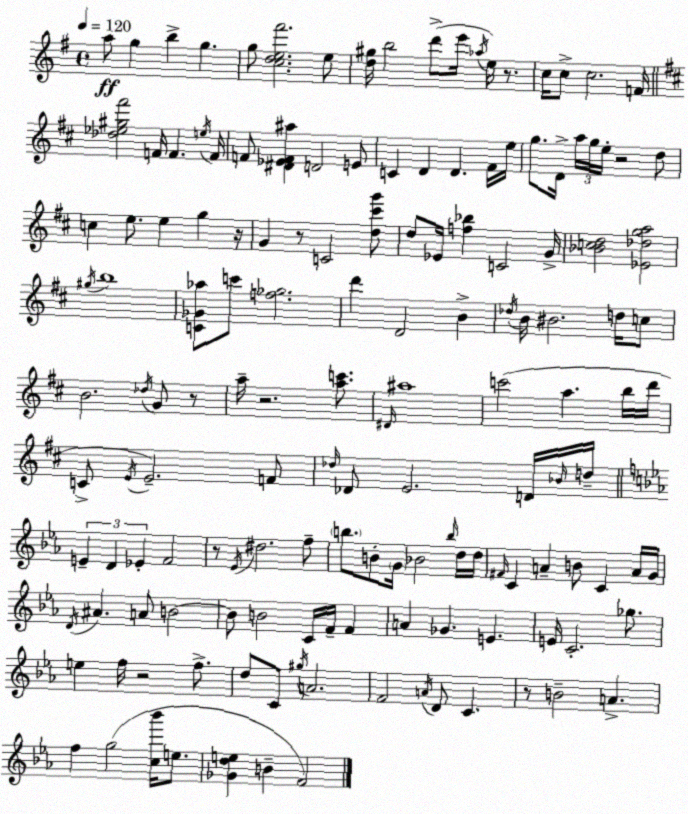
X:1
T:
M:C
L:1/8
Q:1/4=120
K:G
!ff!a g2 !accent!b2 g3 | g [cdef']6 e | [d^g]/2 b4 (!accent!d' e'/2 {/_a/2} e/2) z3/2 | c/2 !accent!c c6 =F/2 ||
K:Bm
[_d_e^gf']4 =F/2 =F3 {/=e/2} =F/2 | =F [^D_E=F^a]2 =D4 =E | =C2 D2 D3 F/2 e/2 | g3/2 !accent!D/2 (3a/2 g/2 .e/2 z4 d |
=c2 e3/2 e2 g2 z/2 | G2 z =C4 [d^c'g'] | d _E/2 [=f_b]2 =C4 !accent!G/2 | [_B=cd]4 [_E_dga]4 |
{/^g/2} b8 | [=C_G_a] =c' [=f_g]6 | d'2 D4 !accent!B2 | {/_d/2} B/2 ^B6 =d/2 =c |
B6 {/_d/2} G z | !tenuto!a/2 z6 [a=c']3/2 | {^D/2} ^a8 | (=c'4 a3 b/2 d'/2 |
!accent!=C {/E/2} !tenuto!E6) =F | {_d/2} _D E6 =D/2 {_B/2} !tenuto!=d/2 ||
K:Eb
(3!tenuto!=E2 D2 ._E2 F4 | z {/E/2} ^d6 !tenuto!f | =b3/2 .=B G/2 _B4 {=b/2} d/2 d/2 | {^F/2} C2 !tenuto!=A2 =B C2 =A/2 G/2 |
{/D/2} ^A3 =A =B4- | =B =B4 C/2 !tenuto!F/2 F2 | =A2 _G3 =E3 | =E/2 .C6 _g3/2 |
=e2 f/2 z4 !accent!f3/2 | d C {/^g/2} =A6 | F4 {/=A/2} D C3 | z !tenuto!=B4 !accent!=A3 |
f2 (g4 [cb']/2 =e3/2 | [_Gd=e]2 !tenuto!=B2 F4) |]